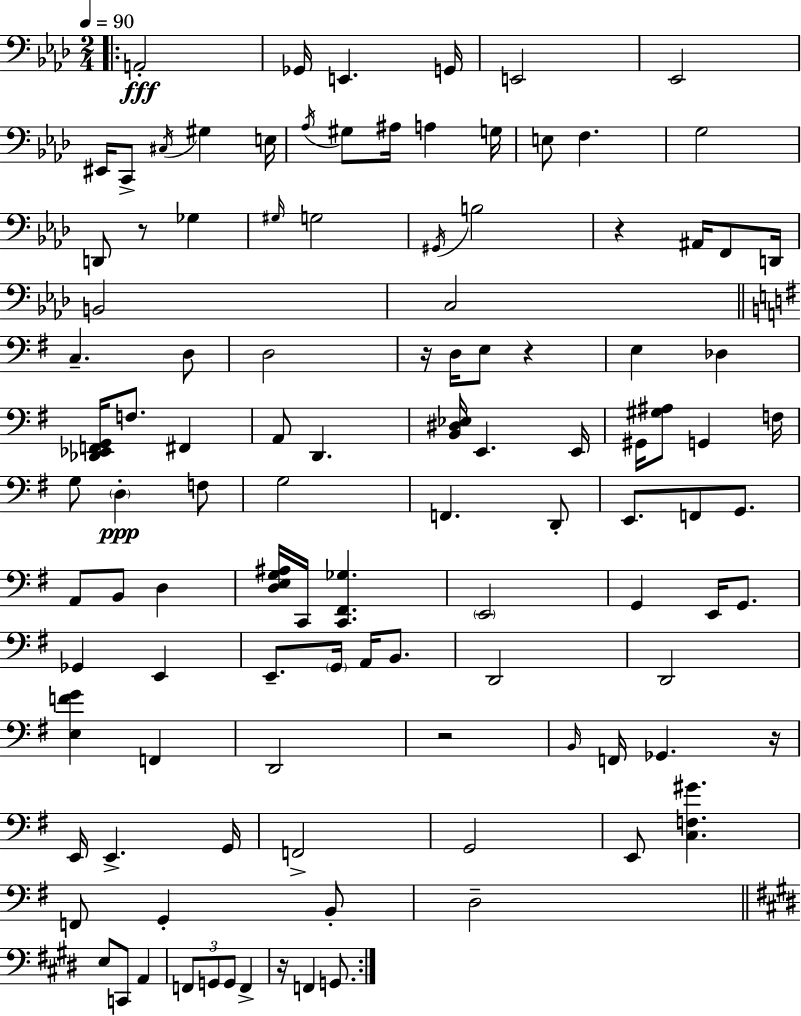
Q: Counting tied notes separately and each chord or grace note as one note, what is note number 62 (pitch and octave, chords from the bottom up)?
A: [D3,E3,G3,A#3]